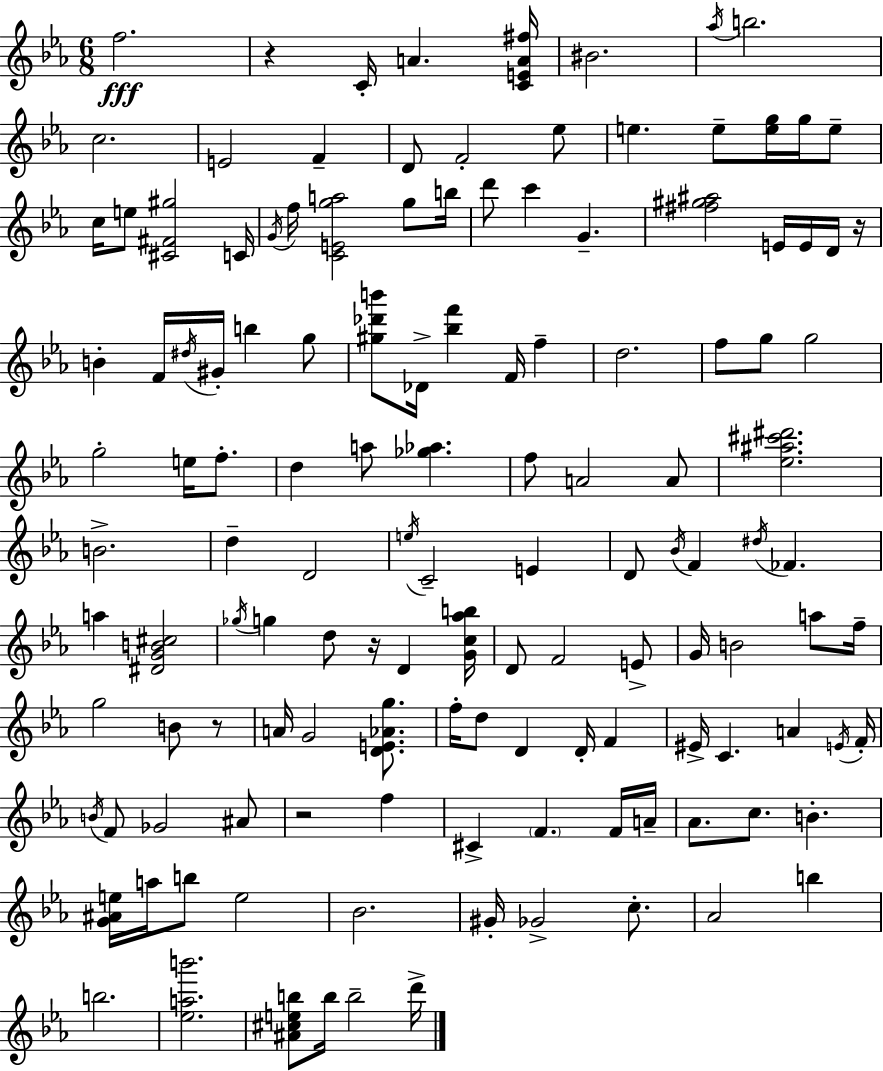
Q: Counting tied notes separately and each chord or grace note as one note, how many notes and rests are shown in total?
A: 132